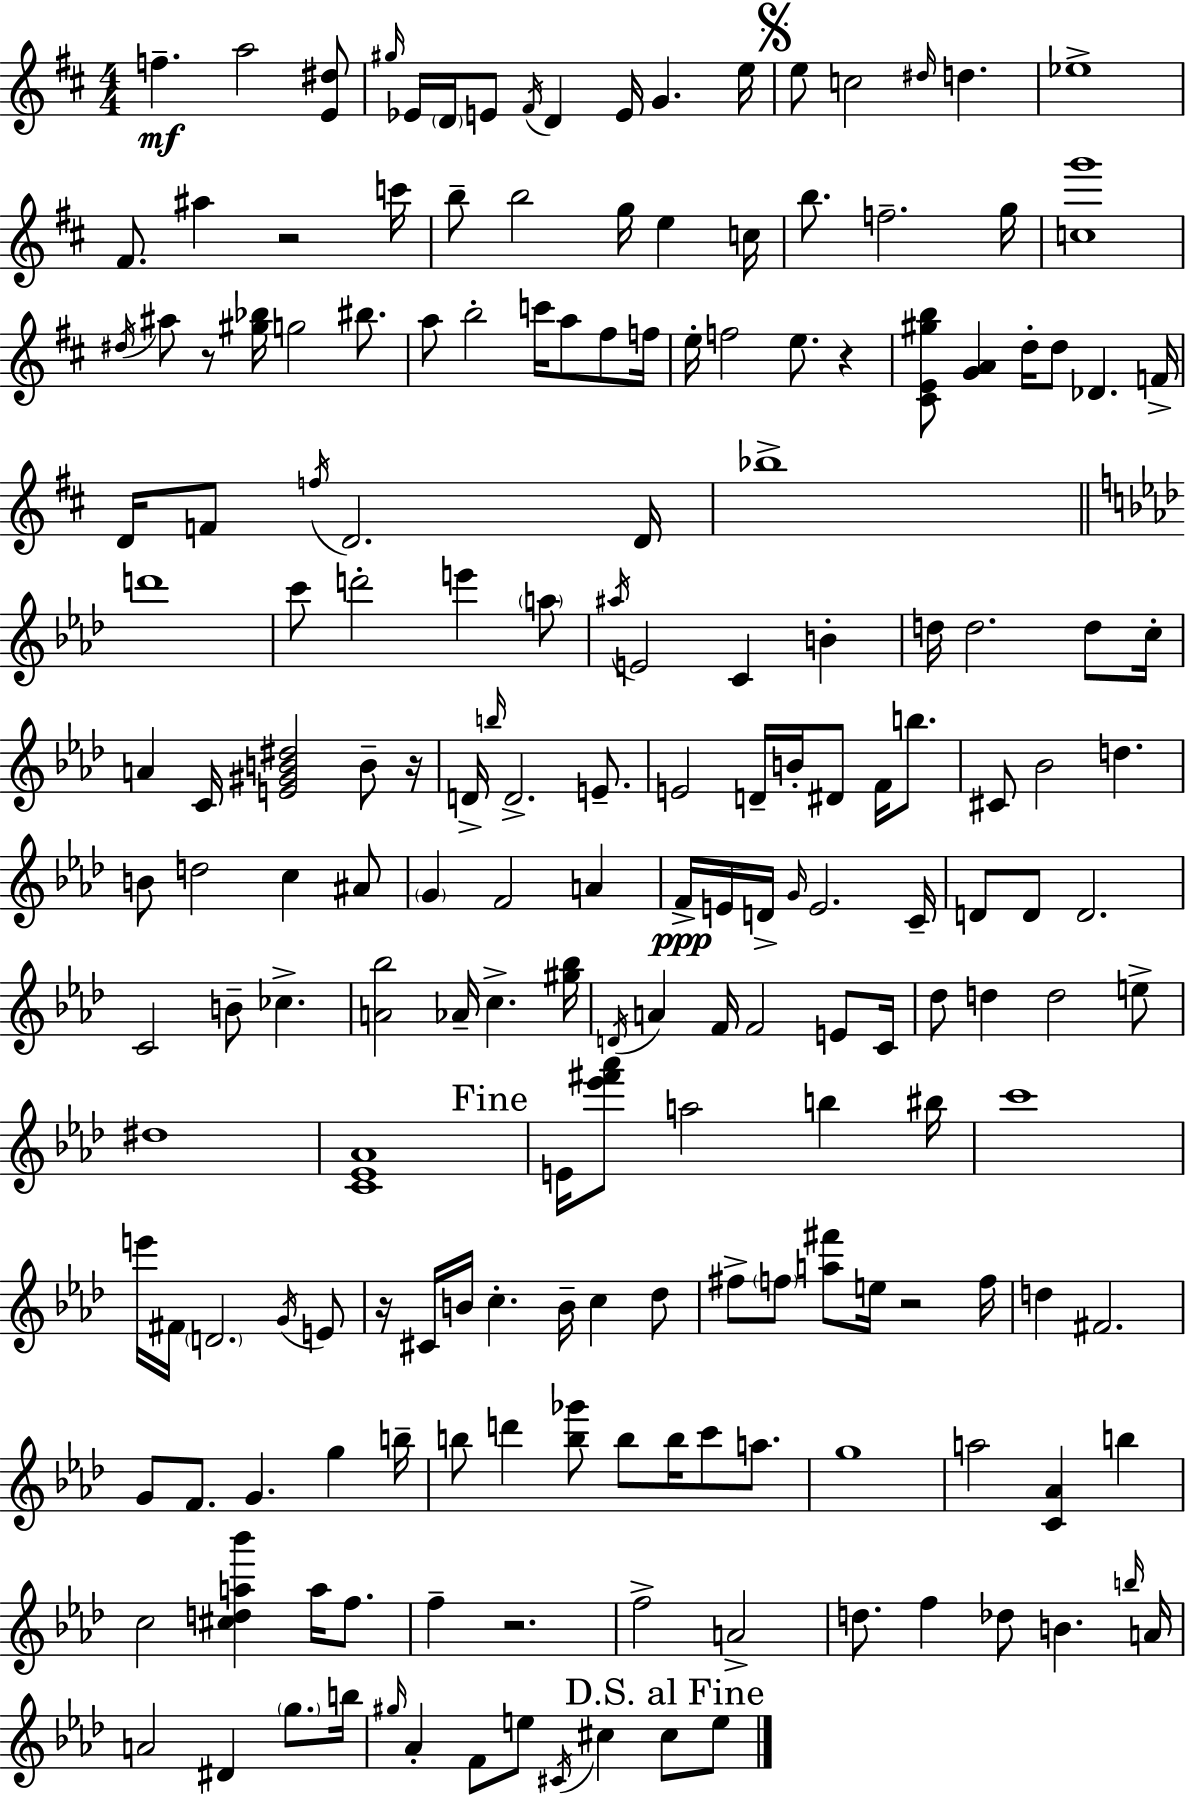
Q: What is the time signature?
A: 4/4